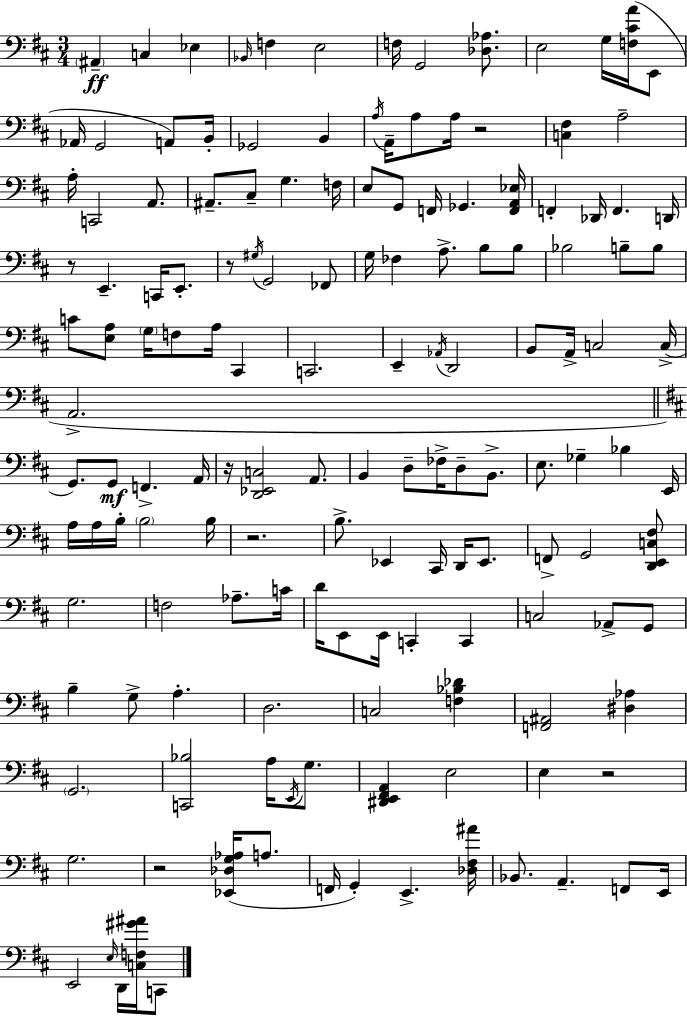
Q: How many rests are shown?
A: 7